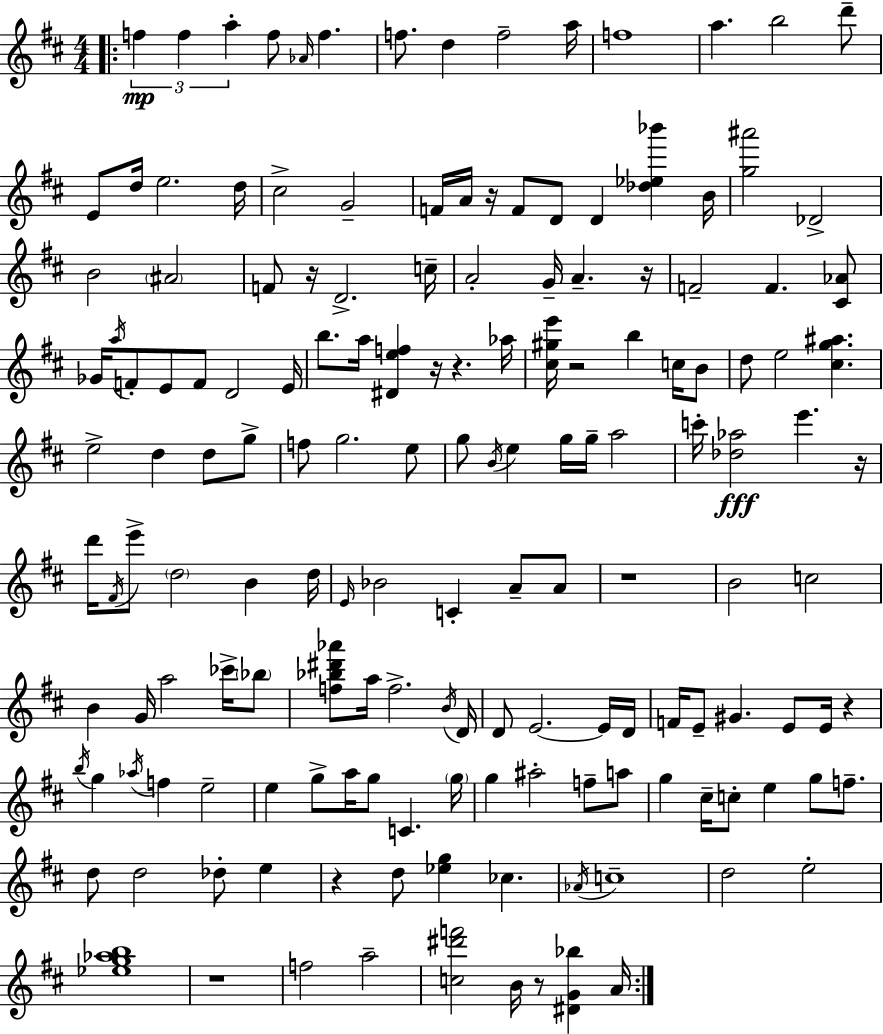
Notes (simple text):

3(F5/q F5/q A5/q) F5/e {Ab4/s} F5/q. F5/e. D5/q F5/h A5/s F5/w A5/q. B5/h D6/e E4/e D5/s E5/h. D5/s C#5/h G4/h F4/s A4/s R/s F4/e D4/e D4/q [Db5,Eb5,Bb6]/q B4/s [G5,A#6]/h Db4/h B4/h A#4/h F4/e R/s D4/h. C5/s A4/h G4/s A4/q. R/s F4/h F4/q. [C#4,Ab4]/e Gb4/s {A5/s} F4/e E4/e F4/e D4/h E4/s B5/e. A5/s [D#4,E5,F5]/q R/s R/q. Ab5/s [C#5,G#5,E6]/s R/h B5/q C5/s B4/e D5/e E5/h [C#5,G5,A#5]/q. E5/h D5/q D5/e G5/e F5/e G5/h. E5/e G5/e {B4/s} E5/q G5/s G5/s A5/h C6/s [Db5,Ab5]/h E6/q. R/s D6/s {F#4/s} E6/e D5/h B4/q D5/s {E4/s} Bb4/h C4/q A4/e A4/e R/w B4/h C5/h B4/q G4/s A5/h Cb6/s Bb5/e [F5,Bb5,D#6,Ab6]/e A5/s F5/h. {B4/s} D4/s D4/e E4/h. E4/s D4/s F4/s E4/e G#4/q. E4/e E4/s R/q {B5/s} G5/q {Ab5/s} F5/q E5/h E5/q G5/e A5/s G5/e C4/q. G5/s G5/q A#5/h F5/e A5/e G5/q C#5/s C5/e E5/q G5/e F5/e. D5/e D5/h Db5/e E5/q R/q D5/e [Eb5,G5]/q Cb5/q. {Ab4/s} C5/w D5/h E5/h [Eb5,G5,Ab5,B5]/w R/w F5/h A5/h [C5,D#6,F6]/h B4/s R/e [D#4,G4,Bb5]/q A4/s